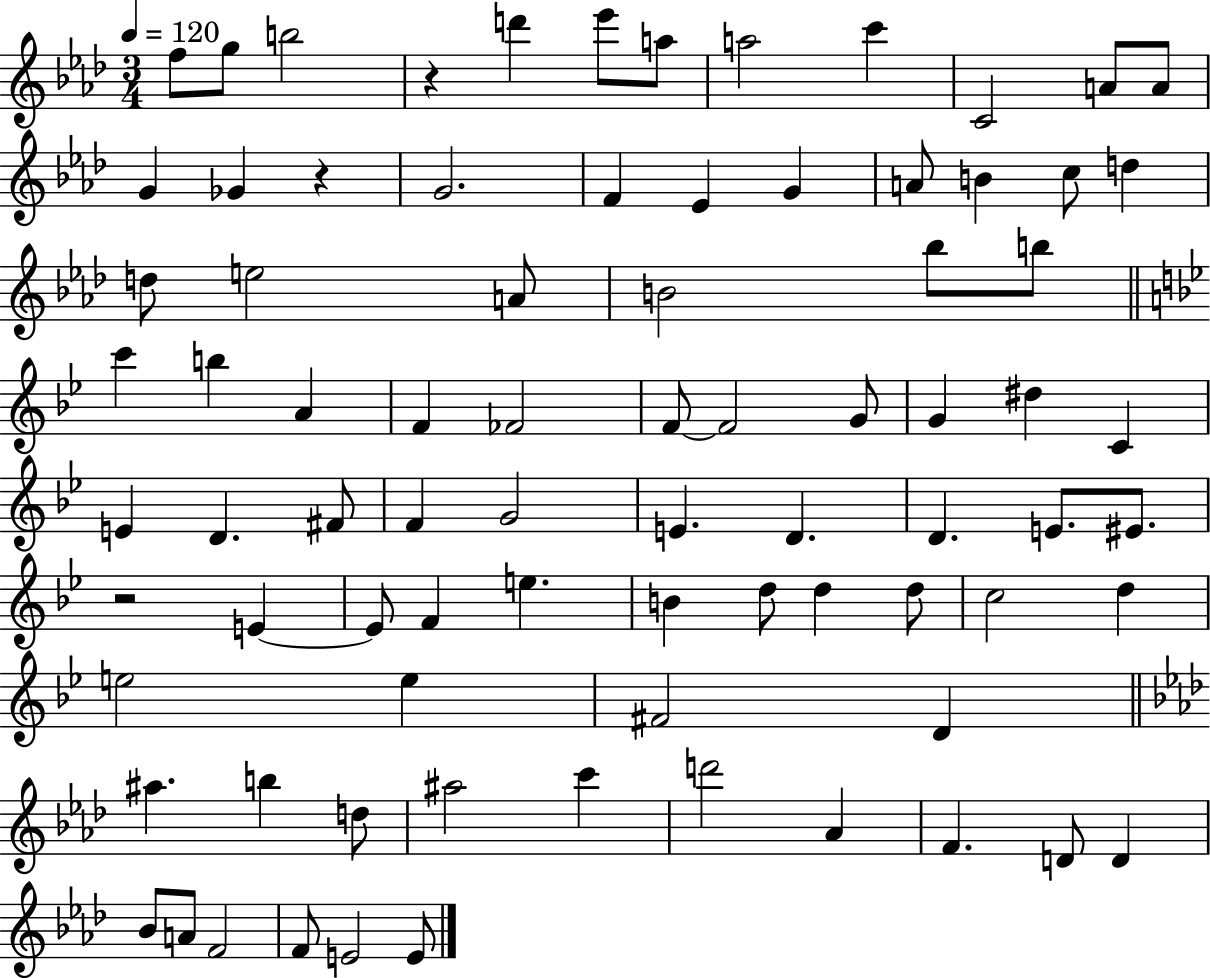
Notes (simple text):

F5/e G5/e B5/h R/q D6/q Eb6/e A5/e A5/h C6/q C4/h A4/e A4/e G4/q Gb4/q R/q G4/h. F4/q Eb4/q G4/q A4/e B4/q C5/e D5/q D5/e E5/h A4/e B4/h Bb5/e B5/e C6/q B5/q A4/q F4/q Fb4/h F4/e F4/h G4/e G4/q D#5/q C4/q E4/q D4/q. F#4/e F4/q G4/h E4/q. D4/q. D4/q. E4/e. E#4/e. R/h E4/q E4/e F4/q E5/q. B4/q D5/e D5/q D5/e C5/h D5/q E5/h E5/q F#4/h D4/q A#5/q. B5/q D5/e A#5/h C6/q D6/h Ab4/q F4/q. D4/e D4/q Bb4/e A4/e F4/h F4/e E4/h E4/e